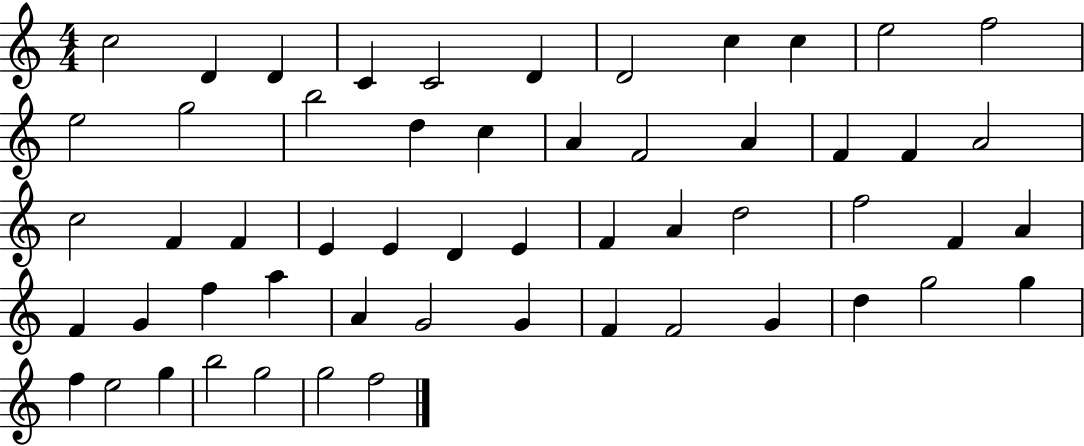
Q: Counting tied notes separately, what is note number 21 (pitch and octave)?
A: F4